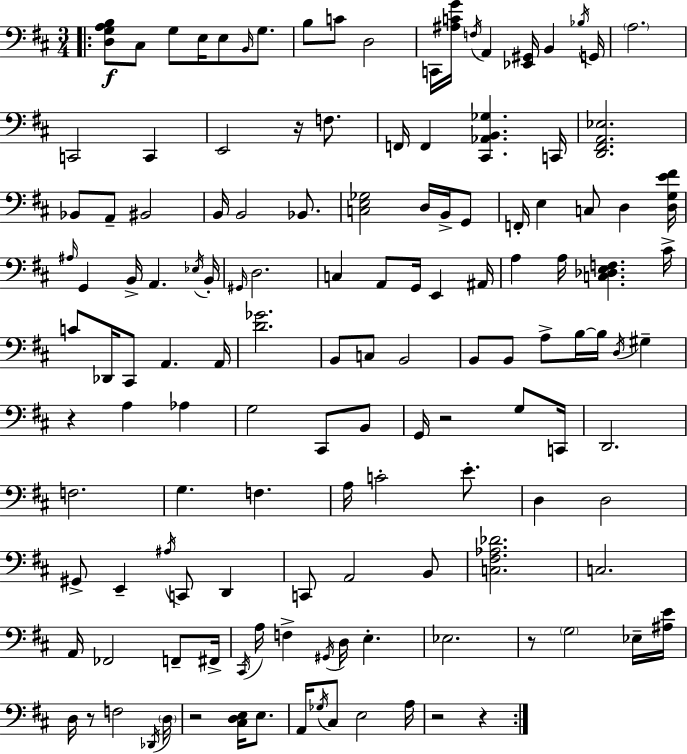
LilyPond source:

{
  \clef bass
  \numericTimeSignature
  \time 3/4
  \key d \major
  \repeat volta 2 { \bar ".|:" <d g a b>8\f cis8 g8 e16 e8 \grace { b,16 } g8. | b8 c'8 d2 | c,16 <ais c' g'>16 \acciaccatura { f16 } a,4 <ees, gis,>16 b,4 \acciaccatura { bes16 } g,16 | \parenthesize a2. | \break c,2 c,4 | e,2 r16 f8. | f,16 f,4 <cis, aes, b, ges>4. c,16 | <d, fis, a, ees>2. | \break bes,8 a,8-- bis,2 | b,16 b,2 bes,8. | <c e ges>2 d16 b,16-> g,8 | f,16-. e4 c8 d4 <d g e' fis'>16 | \break \grace { ais16 } g,4 b,16-> a,4. \acciaccatura { ees16 } b,16-. | \grace { gis,16 } d2. | c4 a,8 g,16 e,4 ais,16 | a4 a16 <c des e f>4. cis'16-> | \break c'8 des,16 cis,8 a,4. a,16 | <d' ges'>2. | b,8 c8 b,2 | b,8 b,8 a8-> b16~ b16 \acciaccatura { d16 } gis4-- | \break r4 a4 aes4 | g2 cis,8 b,8 | g,16 r2 g8 c,16 | d,2. | \break f2. | g4. f4. | a16 c'2-. e'8.-. | d4 d2 | \break gis,8-> e,4-- \acciaccatura { ais16 } c,8 d,4 | c,8 a,2 b,8 | <c fis aes des'>2. | c2. | \break a,16 fes,2 f,8-- fis,16-> | \acciaccatura { cis,16 } a16 f4-> \acciaccatura { gis,16 } d16 e4.-. | ees2. | r8 \parenthesize g2 ees16-- <ais e'>16 | \break d16 r8 f2 \acciaccatura { des,16 } \parenthesize d16 | r2 <cis d e>16 e8. | a,16 \acciaccatura { ges16 } cis8 e2 a16 | r2 r4 | \break }
}